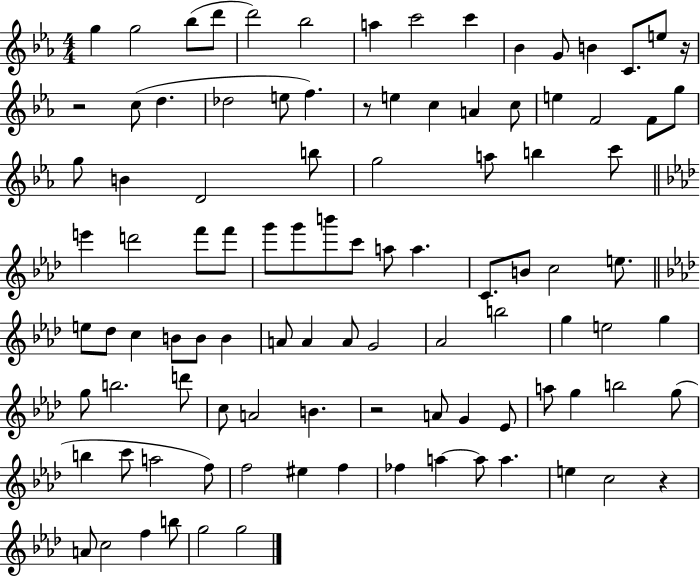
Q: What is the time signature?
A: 4/4